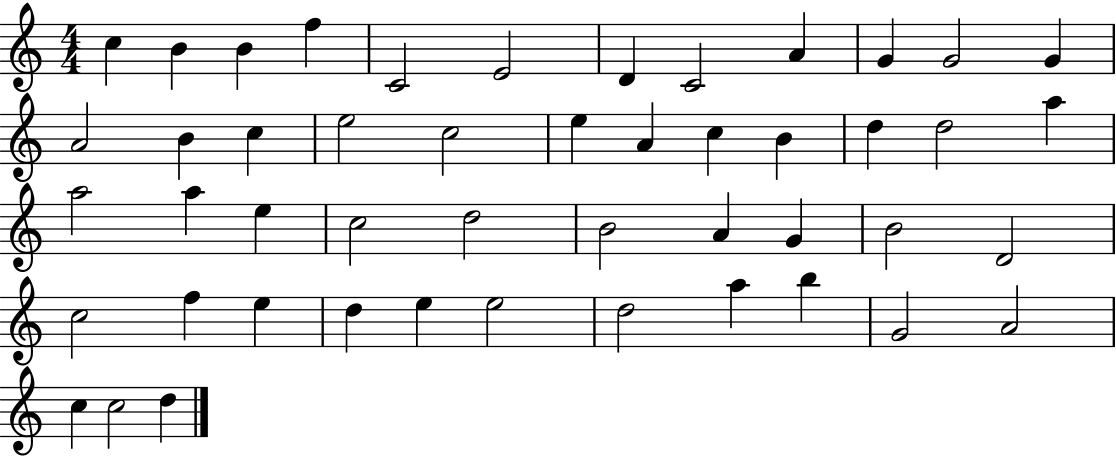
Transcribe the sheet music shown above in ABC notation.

X:1
T:
M:4/4
L:1/8
K:C
c2 B2 B2 f2 | C4 E4 | D2 C4 A2 | G2 G4 G2 |
A4 B2 c2 | e4 c4 | e2 A2 c2 B2 | d2 d4 a2 |
a4 a2 e2 | c4 d4 | B4 A2 G2 | B4 D4 |
c4 f2 e2 | d2 e2 e4 | d4 a2 b2 | G4 A4 |
c2 c4 d2 |]